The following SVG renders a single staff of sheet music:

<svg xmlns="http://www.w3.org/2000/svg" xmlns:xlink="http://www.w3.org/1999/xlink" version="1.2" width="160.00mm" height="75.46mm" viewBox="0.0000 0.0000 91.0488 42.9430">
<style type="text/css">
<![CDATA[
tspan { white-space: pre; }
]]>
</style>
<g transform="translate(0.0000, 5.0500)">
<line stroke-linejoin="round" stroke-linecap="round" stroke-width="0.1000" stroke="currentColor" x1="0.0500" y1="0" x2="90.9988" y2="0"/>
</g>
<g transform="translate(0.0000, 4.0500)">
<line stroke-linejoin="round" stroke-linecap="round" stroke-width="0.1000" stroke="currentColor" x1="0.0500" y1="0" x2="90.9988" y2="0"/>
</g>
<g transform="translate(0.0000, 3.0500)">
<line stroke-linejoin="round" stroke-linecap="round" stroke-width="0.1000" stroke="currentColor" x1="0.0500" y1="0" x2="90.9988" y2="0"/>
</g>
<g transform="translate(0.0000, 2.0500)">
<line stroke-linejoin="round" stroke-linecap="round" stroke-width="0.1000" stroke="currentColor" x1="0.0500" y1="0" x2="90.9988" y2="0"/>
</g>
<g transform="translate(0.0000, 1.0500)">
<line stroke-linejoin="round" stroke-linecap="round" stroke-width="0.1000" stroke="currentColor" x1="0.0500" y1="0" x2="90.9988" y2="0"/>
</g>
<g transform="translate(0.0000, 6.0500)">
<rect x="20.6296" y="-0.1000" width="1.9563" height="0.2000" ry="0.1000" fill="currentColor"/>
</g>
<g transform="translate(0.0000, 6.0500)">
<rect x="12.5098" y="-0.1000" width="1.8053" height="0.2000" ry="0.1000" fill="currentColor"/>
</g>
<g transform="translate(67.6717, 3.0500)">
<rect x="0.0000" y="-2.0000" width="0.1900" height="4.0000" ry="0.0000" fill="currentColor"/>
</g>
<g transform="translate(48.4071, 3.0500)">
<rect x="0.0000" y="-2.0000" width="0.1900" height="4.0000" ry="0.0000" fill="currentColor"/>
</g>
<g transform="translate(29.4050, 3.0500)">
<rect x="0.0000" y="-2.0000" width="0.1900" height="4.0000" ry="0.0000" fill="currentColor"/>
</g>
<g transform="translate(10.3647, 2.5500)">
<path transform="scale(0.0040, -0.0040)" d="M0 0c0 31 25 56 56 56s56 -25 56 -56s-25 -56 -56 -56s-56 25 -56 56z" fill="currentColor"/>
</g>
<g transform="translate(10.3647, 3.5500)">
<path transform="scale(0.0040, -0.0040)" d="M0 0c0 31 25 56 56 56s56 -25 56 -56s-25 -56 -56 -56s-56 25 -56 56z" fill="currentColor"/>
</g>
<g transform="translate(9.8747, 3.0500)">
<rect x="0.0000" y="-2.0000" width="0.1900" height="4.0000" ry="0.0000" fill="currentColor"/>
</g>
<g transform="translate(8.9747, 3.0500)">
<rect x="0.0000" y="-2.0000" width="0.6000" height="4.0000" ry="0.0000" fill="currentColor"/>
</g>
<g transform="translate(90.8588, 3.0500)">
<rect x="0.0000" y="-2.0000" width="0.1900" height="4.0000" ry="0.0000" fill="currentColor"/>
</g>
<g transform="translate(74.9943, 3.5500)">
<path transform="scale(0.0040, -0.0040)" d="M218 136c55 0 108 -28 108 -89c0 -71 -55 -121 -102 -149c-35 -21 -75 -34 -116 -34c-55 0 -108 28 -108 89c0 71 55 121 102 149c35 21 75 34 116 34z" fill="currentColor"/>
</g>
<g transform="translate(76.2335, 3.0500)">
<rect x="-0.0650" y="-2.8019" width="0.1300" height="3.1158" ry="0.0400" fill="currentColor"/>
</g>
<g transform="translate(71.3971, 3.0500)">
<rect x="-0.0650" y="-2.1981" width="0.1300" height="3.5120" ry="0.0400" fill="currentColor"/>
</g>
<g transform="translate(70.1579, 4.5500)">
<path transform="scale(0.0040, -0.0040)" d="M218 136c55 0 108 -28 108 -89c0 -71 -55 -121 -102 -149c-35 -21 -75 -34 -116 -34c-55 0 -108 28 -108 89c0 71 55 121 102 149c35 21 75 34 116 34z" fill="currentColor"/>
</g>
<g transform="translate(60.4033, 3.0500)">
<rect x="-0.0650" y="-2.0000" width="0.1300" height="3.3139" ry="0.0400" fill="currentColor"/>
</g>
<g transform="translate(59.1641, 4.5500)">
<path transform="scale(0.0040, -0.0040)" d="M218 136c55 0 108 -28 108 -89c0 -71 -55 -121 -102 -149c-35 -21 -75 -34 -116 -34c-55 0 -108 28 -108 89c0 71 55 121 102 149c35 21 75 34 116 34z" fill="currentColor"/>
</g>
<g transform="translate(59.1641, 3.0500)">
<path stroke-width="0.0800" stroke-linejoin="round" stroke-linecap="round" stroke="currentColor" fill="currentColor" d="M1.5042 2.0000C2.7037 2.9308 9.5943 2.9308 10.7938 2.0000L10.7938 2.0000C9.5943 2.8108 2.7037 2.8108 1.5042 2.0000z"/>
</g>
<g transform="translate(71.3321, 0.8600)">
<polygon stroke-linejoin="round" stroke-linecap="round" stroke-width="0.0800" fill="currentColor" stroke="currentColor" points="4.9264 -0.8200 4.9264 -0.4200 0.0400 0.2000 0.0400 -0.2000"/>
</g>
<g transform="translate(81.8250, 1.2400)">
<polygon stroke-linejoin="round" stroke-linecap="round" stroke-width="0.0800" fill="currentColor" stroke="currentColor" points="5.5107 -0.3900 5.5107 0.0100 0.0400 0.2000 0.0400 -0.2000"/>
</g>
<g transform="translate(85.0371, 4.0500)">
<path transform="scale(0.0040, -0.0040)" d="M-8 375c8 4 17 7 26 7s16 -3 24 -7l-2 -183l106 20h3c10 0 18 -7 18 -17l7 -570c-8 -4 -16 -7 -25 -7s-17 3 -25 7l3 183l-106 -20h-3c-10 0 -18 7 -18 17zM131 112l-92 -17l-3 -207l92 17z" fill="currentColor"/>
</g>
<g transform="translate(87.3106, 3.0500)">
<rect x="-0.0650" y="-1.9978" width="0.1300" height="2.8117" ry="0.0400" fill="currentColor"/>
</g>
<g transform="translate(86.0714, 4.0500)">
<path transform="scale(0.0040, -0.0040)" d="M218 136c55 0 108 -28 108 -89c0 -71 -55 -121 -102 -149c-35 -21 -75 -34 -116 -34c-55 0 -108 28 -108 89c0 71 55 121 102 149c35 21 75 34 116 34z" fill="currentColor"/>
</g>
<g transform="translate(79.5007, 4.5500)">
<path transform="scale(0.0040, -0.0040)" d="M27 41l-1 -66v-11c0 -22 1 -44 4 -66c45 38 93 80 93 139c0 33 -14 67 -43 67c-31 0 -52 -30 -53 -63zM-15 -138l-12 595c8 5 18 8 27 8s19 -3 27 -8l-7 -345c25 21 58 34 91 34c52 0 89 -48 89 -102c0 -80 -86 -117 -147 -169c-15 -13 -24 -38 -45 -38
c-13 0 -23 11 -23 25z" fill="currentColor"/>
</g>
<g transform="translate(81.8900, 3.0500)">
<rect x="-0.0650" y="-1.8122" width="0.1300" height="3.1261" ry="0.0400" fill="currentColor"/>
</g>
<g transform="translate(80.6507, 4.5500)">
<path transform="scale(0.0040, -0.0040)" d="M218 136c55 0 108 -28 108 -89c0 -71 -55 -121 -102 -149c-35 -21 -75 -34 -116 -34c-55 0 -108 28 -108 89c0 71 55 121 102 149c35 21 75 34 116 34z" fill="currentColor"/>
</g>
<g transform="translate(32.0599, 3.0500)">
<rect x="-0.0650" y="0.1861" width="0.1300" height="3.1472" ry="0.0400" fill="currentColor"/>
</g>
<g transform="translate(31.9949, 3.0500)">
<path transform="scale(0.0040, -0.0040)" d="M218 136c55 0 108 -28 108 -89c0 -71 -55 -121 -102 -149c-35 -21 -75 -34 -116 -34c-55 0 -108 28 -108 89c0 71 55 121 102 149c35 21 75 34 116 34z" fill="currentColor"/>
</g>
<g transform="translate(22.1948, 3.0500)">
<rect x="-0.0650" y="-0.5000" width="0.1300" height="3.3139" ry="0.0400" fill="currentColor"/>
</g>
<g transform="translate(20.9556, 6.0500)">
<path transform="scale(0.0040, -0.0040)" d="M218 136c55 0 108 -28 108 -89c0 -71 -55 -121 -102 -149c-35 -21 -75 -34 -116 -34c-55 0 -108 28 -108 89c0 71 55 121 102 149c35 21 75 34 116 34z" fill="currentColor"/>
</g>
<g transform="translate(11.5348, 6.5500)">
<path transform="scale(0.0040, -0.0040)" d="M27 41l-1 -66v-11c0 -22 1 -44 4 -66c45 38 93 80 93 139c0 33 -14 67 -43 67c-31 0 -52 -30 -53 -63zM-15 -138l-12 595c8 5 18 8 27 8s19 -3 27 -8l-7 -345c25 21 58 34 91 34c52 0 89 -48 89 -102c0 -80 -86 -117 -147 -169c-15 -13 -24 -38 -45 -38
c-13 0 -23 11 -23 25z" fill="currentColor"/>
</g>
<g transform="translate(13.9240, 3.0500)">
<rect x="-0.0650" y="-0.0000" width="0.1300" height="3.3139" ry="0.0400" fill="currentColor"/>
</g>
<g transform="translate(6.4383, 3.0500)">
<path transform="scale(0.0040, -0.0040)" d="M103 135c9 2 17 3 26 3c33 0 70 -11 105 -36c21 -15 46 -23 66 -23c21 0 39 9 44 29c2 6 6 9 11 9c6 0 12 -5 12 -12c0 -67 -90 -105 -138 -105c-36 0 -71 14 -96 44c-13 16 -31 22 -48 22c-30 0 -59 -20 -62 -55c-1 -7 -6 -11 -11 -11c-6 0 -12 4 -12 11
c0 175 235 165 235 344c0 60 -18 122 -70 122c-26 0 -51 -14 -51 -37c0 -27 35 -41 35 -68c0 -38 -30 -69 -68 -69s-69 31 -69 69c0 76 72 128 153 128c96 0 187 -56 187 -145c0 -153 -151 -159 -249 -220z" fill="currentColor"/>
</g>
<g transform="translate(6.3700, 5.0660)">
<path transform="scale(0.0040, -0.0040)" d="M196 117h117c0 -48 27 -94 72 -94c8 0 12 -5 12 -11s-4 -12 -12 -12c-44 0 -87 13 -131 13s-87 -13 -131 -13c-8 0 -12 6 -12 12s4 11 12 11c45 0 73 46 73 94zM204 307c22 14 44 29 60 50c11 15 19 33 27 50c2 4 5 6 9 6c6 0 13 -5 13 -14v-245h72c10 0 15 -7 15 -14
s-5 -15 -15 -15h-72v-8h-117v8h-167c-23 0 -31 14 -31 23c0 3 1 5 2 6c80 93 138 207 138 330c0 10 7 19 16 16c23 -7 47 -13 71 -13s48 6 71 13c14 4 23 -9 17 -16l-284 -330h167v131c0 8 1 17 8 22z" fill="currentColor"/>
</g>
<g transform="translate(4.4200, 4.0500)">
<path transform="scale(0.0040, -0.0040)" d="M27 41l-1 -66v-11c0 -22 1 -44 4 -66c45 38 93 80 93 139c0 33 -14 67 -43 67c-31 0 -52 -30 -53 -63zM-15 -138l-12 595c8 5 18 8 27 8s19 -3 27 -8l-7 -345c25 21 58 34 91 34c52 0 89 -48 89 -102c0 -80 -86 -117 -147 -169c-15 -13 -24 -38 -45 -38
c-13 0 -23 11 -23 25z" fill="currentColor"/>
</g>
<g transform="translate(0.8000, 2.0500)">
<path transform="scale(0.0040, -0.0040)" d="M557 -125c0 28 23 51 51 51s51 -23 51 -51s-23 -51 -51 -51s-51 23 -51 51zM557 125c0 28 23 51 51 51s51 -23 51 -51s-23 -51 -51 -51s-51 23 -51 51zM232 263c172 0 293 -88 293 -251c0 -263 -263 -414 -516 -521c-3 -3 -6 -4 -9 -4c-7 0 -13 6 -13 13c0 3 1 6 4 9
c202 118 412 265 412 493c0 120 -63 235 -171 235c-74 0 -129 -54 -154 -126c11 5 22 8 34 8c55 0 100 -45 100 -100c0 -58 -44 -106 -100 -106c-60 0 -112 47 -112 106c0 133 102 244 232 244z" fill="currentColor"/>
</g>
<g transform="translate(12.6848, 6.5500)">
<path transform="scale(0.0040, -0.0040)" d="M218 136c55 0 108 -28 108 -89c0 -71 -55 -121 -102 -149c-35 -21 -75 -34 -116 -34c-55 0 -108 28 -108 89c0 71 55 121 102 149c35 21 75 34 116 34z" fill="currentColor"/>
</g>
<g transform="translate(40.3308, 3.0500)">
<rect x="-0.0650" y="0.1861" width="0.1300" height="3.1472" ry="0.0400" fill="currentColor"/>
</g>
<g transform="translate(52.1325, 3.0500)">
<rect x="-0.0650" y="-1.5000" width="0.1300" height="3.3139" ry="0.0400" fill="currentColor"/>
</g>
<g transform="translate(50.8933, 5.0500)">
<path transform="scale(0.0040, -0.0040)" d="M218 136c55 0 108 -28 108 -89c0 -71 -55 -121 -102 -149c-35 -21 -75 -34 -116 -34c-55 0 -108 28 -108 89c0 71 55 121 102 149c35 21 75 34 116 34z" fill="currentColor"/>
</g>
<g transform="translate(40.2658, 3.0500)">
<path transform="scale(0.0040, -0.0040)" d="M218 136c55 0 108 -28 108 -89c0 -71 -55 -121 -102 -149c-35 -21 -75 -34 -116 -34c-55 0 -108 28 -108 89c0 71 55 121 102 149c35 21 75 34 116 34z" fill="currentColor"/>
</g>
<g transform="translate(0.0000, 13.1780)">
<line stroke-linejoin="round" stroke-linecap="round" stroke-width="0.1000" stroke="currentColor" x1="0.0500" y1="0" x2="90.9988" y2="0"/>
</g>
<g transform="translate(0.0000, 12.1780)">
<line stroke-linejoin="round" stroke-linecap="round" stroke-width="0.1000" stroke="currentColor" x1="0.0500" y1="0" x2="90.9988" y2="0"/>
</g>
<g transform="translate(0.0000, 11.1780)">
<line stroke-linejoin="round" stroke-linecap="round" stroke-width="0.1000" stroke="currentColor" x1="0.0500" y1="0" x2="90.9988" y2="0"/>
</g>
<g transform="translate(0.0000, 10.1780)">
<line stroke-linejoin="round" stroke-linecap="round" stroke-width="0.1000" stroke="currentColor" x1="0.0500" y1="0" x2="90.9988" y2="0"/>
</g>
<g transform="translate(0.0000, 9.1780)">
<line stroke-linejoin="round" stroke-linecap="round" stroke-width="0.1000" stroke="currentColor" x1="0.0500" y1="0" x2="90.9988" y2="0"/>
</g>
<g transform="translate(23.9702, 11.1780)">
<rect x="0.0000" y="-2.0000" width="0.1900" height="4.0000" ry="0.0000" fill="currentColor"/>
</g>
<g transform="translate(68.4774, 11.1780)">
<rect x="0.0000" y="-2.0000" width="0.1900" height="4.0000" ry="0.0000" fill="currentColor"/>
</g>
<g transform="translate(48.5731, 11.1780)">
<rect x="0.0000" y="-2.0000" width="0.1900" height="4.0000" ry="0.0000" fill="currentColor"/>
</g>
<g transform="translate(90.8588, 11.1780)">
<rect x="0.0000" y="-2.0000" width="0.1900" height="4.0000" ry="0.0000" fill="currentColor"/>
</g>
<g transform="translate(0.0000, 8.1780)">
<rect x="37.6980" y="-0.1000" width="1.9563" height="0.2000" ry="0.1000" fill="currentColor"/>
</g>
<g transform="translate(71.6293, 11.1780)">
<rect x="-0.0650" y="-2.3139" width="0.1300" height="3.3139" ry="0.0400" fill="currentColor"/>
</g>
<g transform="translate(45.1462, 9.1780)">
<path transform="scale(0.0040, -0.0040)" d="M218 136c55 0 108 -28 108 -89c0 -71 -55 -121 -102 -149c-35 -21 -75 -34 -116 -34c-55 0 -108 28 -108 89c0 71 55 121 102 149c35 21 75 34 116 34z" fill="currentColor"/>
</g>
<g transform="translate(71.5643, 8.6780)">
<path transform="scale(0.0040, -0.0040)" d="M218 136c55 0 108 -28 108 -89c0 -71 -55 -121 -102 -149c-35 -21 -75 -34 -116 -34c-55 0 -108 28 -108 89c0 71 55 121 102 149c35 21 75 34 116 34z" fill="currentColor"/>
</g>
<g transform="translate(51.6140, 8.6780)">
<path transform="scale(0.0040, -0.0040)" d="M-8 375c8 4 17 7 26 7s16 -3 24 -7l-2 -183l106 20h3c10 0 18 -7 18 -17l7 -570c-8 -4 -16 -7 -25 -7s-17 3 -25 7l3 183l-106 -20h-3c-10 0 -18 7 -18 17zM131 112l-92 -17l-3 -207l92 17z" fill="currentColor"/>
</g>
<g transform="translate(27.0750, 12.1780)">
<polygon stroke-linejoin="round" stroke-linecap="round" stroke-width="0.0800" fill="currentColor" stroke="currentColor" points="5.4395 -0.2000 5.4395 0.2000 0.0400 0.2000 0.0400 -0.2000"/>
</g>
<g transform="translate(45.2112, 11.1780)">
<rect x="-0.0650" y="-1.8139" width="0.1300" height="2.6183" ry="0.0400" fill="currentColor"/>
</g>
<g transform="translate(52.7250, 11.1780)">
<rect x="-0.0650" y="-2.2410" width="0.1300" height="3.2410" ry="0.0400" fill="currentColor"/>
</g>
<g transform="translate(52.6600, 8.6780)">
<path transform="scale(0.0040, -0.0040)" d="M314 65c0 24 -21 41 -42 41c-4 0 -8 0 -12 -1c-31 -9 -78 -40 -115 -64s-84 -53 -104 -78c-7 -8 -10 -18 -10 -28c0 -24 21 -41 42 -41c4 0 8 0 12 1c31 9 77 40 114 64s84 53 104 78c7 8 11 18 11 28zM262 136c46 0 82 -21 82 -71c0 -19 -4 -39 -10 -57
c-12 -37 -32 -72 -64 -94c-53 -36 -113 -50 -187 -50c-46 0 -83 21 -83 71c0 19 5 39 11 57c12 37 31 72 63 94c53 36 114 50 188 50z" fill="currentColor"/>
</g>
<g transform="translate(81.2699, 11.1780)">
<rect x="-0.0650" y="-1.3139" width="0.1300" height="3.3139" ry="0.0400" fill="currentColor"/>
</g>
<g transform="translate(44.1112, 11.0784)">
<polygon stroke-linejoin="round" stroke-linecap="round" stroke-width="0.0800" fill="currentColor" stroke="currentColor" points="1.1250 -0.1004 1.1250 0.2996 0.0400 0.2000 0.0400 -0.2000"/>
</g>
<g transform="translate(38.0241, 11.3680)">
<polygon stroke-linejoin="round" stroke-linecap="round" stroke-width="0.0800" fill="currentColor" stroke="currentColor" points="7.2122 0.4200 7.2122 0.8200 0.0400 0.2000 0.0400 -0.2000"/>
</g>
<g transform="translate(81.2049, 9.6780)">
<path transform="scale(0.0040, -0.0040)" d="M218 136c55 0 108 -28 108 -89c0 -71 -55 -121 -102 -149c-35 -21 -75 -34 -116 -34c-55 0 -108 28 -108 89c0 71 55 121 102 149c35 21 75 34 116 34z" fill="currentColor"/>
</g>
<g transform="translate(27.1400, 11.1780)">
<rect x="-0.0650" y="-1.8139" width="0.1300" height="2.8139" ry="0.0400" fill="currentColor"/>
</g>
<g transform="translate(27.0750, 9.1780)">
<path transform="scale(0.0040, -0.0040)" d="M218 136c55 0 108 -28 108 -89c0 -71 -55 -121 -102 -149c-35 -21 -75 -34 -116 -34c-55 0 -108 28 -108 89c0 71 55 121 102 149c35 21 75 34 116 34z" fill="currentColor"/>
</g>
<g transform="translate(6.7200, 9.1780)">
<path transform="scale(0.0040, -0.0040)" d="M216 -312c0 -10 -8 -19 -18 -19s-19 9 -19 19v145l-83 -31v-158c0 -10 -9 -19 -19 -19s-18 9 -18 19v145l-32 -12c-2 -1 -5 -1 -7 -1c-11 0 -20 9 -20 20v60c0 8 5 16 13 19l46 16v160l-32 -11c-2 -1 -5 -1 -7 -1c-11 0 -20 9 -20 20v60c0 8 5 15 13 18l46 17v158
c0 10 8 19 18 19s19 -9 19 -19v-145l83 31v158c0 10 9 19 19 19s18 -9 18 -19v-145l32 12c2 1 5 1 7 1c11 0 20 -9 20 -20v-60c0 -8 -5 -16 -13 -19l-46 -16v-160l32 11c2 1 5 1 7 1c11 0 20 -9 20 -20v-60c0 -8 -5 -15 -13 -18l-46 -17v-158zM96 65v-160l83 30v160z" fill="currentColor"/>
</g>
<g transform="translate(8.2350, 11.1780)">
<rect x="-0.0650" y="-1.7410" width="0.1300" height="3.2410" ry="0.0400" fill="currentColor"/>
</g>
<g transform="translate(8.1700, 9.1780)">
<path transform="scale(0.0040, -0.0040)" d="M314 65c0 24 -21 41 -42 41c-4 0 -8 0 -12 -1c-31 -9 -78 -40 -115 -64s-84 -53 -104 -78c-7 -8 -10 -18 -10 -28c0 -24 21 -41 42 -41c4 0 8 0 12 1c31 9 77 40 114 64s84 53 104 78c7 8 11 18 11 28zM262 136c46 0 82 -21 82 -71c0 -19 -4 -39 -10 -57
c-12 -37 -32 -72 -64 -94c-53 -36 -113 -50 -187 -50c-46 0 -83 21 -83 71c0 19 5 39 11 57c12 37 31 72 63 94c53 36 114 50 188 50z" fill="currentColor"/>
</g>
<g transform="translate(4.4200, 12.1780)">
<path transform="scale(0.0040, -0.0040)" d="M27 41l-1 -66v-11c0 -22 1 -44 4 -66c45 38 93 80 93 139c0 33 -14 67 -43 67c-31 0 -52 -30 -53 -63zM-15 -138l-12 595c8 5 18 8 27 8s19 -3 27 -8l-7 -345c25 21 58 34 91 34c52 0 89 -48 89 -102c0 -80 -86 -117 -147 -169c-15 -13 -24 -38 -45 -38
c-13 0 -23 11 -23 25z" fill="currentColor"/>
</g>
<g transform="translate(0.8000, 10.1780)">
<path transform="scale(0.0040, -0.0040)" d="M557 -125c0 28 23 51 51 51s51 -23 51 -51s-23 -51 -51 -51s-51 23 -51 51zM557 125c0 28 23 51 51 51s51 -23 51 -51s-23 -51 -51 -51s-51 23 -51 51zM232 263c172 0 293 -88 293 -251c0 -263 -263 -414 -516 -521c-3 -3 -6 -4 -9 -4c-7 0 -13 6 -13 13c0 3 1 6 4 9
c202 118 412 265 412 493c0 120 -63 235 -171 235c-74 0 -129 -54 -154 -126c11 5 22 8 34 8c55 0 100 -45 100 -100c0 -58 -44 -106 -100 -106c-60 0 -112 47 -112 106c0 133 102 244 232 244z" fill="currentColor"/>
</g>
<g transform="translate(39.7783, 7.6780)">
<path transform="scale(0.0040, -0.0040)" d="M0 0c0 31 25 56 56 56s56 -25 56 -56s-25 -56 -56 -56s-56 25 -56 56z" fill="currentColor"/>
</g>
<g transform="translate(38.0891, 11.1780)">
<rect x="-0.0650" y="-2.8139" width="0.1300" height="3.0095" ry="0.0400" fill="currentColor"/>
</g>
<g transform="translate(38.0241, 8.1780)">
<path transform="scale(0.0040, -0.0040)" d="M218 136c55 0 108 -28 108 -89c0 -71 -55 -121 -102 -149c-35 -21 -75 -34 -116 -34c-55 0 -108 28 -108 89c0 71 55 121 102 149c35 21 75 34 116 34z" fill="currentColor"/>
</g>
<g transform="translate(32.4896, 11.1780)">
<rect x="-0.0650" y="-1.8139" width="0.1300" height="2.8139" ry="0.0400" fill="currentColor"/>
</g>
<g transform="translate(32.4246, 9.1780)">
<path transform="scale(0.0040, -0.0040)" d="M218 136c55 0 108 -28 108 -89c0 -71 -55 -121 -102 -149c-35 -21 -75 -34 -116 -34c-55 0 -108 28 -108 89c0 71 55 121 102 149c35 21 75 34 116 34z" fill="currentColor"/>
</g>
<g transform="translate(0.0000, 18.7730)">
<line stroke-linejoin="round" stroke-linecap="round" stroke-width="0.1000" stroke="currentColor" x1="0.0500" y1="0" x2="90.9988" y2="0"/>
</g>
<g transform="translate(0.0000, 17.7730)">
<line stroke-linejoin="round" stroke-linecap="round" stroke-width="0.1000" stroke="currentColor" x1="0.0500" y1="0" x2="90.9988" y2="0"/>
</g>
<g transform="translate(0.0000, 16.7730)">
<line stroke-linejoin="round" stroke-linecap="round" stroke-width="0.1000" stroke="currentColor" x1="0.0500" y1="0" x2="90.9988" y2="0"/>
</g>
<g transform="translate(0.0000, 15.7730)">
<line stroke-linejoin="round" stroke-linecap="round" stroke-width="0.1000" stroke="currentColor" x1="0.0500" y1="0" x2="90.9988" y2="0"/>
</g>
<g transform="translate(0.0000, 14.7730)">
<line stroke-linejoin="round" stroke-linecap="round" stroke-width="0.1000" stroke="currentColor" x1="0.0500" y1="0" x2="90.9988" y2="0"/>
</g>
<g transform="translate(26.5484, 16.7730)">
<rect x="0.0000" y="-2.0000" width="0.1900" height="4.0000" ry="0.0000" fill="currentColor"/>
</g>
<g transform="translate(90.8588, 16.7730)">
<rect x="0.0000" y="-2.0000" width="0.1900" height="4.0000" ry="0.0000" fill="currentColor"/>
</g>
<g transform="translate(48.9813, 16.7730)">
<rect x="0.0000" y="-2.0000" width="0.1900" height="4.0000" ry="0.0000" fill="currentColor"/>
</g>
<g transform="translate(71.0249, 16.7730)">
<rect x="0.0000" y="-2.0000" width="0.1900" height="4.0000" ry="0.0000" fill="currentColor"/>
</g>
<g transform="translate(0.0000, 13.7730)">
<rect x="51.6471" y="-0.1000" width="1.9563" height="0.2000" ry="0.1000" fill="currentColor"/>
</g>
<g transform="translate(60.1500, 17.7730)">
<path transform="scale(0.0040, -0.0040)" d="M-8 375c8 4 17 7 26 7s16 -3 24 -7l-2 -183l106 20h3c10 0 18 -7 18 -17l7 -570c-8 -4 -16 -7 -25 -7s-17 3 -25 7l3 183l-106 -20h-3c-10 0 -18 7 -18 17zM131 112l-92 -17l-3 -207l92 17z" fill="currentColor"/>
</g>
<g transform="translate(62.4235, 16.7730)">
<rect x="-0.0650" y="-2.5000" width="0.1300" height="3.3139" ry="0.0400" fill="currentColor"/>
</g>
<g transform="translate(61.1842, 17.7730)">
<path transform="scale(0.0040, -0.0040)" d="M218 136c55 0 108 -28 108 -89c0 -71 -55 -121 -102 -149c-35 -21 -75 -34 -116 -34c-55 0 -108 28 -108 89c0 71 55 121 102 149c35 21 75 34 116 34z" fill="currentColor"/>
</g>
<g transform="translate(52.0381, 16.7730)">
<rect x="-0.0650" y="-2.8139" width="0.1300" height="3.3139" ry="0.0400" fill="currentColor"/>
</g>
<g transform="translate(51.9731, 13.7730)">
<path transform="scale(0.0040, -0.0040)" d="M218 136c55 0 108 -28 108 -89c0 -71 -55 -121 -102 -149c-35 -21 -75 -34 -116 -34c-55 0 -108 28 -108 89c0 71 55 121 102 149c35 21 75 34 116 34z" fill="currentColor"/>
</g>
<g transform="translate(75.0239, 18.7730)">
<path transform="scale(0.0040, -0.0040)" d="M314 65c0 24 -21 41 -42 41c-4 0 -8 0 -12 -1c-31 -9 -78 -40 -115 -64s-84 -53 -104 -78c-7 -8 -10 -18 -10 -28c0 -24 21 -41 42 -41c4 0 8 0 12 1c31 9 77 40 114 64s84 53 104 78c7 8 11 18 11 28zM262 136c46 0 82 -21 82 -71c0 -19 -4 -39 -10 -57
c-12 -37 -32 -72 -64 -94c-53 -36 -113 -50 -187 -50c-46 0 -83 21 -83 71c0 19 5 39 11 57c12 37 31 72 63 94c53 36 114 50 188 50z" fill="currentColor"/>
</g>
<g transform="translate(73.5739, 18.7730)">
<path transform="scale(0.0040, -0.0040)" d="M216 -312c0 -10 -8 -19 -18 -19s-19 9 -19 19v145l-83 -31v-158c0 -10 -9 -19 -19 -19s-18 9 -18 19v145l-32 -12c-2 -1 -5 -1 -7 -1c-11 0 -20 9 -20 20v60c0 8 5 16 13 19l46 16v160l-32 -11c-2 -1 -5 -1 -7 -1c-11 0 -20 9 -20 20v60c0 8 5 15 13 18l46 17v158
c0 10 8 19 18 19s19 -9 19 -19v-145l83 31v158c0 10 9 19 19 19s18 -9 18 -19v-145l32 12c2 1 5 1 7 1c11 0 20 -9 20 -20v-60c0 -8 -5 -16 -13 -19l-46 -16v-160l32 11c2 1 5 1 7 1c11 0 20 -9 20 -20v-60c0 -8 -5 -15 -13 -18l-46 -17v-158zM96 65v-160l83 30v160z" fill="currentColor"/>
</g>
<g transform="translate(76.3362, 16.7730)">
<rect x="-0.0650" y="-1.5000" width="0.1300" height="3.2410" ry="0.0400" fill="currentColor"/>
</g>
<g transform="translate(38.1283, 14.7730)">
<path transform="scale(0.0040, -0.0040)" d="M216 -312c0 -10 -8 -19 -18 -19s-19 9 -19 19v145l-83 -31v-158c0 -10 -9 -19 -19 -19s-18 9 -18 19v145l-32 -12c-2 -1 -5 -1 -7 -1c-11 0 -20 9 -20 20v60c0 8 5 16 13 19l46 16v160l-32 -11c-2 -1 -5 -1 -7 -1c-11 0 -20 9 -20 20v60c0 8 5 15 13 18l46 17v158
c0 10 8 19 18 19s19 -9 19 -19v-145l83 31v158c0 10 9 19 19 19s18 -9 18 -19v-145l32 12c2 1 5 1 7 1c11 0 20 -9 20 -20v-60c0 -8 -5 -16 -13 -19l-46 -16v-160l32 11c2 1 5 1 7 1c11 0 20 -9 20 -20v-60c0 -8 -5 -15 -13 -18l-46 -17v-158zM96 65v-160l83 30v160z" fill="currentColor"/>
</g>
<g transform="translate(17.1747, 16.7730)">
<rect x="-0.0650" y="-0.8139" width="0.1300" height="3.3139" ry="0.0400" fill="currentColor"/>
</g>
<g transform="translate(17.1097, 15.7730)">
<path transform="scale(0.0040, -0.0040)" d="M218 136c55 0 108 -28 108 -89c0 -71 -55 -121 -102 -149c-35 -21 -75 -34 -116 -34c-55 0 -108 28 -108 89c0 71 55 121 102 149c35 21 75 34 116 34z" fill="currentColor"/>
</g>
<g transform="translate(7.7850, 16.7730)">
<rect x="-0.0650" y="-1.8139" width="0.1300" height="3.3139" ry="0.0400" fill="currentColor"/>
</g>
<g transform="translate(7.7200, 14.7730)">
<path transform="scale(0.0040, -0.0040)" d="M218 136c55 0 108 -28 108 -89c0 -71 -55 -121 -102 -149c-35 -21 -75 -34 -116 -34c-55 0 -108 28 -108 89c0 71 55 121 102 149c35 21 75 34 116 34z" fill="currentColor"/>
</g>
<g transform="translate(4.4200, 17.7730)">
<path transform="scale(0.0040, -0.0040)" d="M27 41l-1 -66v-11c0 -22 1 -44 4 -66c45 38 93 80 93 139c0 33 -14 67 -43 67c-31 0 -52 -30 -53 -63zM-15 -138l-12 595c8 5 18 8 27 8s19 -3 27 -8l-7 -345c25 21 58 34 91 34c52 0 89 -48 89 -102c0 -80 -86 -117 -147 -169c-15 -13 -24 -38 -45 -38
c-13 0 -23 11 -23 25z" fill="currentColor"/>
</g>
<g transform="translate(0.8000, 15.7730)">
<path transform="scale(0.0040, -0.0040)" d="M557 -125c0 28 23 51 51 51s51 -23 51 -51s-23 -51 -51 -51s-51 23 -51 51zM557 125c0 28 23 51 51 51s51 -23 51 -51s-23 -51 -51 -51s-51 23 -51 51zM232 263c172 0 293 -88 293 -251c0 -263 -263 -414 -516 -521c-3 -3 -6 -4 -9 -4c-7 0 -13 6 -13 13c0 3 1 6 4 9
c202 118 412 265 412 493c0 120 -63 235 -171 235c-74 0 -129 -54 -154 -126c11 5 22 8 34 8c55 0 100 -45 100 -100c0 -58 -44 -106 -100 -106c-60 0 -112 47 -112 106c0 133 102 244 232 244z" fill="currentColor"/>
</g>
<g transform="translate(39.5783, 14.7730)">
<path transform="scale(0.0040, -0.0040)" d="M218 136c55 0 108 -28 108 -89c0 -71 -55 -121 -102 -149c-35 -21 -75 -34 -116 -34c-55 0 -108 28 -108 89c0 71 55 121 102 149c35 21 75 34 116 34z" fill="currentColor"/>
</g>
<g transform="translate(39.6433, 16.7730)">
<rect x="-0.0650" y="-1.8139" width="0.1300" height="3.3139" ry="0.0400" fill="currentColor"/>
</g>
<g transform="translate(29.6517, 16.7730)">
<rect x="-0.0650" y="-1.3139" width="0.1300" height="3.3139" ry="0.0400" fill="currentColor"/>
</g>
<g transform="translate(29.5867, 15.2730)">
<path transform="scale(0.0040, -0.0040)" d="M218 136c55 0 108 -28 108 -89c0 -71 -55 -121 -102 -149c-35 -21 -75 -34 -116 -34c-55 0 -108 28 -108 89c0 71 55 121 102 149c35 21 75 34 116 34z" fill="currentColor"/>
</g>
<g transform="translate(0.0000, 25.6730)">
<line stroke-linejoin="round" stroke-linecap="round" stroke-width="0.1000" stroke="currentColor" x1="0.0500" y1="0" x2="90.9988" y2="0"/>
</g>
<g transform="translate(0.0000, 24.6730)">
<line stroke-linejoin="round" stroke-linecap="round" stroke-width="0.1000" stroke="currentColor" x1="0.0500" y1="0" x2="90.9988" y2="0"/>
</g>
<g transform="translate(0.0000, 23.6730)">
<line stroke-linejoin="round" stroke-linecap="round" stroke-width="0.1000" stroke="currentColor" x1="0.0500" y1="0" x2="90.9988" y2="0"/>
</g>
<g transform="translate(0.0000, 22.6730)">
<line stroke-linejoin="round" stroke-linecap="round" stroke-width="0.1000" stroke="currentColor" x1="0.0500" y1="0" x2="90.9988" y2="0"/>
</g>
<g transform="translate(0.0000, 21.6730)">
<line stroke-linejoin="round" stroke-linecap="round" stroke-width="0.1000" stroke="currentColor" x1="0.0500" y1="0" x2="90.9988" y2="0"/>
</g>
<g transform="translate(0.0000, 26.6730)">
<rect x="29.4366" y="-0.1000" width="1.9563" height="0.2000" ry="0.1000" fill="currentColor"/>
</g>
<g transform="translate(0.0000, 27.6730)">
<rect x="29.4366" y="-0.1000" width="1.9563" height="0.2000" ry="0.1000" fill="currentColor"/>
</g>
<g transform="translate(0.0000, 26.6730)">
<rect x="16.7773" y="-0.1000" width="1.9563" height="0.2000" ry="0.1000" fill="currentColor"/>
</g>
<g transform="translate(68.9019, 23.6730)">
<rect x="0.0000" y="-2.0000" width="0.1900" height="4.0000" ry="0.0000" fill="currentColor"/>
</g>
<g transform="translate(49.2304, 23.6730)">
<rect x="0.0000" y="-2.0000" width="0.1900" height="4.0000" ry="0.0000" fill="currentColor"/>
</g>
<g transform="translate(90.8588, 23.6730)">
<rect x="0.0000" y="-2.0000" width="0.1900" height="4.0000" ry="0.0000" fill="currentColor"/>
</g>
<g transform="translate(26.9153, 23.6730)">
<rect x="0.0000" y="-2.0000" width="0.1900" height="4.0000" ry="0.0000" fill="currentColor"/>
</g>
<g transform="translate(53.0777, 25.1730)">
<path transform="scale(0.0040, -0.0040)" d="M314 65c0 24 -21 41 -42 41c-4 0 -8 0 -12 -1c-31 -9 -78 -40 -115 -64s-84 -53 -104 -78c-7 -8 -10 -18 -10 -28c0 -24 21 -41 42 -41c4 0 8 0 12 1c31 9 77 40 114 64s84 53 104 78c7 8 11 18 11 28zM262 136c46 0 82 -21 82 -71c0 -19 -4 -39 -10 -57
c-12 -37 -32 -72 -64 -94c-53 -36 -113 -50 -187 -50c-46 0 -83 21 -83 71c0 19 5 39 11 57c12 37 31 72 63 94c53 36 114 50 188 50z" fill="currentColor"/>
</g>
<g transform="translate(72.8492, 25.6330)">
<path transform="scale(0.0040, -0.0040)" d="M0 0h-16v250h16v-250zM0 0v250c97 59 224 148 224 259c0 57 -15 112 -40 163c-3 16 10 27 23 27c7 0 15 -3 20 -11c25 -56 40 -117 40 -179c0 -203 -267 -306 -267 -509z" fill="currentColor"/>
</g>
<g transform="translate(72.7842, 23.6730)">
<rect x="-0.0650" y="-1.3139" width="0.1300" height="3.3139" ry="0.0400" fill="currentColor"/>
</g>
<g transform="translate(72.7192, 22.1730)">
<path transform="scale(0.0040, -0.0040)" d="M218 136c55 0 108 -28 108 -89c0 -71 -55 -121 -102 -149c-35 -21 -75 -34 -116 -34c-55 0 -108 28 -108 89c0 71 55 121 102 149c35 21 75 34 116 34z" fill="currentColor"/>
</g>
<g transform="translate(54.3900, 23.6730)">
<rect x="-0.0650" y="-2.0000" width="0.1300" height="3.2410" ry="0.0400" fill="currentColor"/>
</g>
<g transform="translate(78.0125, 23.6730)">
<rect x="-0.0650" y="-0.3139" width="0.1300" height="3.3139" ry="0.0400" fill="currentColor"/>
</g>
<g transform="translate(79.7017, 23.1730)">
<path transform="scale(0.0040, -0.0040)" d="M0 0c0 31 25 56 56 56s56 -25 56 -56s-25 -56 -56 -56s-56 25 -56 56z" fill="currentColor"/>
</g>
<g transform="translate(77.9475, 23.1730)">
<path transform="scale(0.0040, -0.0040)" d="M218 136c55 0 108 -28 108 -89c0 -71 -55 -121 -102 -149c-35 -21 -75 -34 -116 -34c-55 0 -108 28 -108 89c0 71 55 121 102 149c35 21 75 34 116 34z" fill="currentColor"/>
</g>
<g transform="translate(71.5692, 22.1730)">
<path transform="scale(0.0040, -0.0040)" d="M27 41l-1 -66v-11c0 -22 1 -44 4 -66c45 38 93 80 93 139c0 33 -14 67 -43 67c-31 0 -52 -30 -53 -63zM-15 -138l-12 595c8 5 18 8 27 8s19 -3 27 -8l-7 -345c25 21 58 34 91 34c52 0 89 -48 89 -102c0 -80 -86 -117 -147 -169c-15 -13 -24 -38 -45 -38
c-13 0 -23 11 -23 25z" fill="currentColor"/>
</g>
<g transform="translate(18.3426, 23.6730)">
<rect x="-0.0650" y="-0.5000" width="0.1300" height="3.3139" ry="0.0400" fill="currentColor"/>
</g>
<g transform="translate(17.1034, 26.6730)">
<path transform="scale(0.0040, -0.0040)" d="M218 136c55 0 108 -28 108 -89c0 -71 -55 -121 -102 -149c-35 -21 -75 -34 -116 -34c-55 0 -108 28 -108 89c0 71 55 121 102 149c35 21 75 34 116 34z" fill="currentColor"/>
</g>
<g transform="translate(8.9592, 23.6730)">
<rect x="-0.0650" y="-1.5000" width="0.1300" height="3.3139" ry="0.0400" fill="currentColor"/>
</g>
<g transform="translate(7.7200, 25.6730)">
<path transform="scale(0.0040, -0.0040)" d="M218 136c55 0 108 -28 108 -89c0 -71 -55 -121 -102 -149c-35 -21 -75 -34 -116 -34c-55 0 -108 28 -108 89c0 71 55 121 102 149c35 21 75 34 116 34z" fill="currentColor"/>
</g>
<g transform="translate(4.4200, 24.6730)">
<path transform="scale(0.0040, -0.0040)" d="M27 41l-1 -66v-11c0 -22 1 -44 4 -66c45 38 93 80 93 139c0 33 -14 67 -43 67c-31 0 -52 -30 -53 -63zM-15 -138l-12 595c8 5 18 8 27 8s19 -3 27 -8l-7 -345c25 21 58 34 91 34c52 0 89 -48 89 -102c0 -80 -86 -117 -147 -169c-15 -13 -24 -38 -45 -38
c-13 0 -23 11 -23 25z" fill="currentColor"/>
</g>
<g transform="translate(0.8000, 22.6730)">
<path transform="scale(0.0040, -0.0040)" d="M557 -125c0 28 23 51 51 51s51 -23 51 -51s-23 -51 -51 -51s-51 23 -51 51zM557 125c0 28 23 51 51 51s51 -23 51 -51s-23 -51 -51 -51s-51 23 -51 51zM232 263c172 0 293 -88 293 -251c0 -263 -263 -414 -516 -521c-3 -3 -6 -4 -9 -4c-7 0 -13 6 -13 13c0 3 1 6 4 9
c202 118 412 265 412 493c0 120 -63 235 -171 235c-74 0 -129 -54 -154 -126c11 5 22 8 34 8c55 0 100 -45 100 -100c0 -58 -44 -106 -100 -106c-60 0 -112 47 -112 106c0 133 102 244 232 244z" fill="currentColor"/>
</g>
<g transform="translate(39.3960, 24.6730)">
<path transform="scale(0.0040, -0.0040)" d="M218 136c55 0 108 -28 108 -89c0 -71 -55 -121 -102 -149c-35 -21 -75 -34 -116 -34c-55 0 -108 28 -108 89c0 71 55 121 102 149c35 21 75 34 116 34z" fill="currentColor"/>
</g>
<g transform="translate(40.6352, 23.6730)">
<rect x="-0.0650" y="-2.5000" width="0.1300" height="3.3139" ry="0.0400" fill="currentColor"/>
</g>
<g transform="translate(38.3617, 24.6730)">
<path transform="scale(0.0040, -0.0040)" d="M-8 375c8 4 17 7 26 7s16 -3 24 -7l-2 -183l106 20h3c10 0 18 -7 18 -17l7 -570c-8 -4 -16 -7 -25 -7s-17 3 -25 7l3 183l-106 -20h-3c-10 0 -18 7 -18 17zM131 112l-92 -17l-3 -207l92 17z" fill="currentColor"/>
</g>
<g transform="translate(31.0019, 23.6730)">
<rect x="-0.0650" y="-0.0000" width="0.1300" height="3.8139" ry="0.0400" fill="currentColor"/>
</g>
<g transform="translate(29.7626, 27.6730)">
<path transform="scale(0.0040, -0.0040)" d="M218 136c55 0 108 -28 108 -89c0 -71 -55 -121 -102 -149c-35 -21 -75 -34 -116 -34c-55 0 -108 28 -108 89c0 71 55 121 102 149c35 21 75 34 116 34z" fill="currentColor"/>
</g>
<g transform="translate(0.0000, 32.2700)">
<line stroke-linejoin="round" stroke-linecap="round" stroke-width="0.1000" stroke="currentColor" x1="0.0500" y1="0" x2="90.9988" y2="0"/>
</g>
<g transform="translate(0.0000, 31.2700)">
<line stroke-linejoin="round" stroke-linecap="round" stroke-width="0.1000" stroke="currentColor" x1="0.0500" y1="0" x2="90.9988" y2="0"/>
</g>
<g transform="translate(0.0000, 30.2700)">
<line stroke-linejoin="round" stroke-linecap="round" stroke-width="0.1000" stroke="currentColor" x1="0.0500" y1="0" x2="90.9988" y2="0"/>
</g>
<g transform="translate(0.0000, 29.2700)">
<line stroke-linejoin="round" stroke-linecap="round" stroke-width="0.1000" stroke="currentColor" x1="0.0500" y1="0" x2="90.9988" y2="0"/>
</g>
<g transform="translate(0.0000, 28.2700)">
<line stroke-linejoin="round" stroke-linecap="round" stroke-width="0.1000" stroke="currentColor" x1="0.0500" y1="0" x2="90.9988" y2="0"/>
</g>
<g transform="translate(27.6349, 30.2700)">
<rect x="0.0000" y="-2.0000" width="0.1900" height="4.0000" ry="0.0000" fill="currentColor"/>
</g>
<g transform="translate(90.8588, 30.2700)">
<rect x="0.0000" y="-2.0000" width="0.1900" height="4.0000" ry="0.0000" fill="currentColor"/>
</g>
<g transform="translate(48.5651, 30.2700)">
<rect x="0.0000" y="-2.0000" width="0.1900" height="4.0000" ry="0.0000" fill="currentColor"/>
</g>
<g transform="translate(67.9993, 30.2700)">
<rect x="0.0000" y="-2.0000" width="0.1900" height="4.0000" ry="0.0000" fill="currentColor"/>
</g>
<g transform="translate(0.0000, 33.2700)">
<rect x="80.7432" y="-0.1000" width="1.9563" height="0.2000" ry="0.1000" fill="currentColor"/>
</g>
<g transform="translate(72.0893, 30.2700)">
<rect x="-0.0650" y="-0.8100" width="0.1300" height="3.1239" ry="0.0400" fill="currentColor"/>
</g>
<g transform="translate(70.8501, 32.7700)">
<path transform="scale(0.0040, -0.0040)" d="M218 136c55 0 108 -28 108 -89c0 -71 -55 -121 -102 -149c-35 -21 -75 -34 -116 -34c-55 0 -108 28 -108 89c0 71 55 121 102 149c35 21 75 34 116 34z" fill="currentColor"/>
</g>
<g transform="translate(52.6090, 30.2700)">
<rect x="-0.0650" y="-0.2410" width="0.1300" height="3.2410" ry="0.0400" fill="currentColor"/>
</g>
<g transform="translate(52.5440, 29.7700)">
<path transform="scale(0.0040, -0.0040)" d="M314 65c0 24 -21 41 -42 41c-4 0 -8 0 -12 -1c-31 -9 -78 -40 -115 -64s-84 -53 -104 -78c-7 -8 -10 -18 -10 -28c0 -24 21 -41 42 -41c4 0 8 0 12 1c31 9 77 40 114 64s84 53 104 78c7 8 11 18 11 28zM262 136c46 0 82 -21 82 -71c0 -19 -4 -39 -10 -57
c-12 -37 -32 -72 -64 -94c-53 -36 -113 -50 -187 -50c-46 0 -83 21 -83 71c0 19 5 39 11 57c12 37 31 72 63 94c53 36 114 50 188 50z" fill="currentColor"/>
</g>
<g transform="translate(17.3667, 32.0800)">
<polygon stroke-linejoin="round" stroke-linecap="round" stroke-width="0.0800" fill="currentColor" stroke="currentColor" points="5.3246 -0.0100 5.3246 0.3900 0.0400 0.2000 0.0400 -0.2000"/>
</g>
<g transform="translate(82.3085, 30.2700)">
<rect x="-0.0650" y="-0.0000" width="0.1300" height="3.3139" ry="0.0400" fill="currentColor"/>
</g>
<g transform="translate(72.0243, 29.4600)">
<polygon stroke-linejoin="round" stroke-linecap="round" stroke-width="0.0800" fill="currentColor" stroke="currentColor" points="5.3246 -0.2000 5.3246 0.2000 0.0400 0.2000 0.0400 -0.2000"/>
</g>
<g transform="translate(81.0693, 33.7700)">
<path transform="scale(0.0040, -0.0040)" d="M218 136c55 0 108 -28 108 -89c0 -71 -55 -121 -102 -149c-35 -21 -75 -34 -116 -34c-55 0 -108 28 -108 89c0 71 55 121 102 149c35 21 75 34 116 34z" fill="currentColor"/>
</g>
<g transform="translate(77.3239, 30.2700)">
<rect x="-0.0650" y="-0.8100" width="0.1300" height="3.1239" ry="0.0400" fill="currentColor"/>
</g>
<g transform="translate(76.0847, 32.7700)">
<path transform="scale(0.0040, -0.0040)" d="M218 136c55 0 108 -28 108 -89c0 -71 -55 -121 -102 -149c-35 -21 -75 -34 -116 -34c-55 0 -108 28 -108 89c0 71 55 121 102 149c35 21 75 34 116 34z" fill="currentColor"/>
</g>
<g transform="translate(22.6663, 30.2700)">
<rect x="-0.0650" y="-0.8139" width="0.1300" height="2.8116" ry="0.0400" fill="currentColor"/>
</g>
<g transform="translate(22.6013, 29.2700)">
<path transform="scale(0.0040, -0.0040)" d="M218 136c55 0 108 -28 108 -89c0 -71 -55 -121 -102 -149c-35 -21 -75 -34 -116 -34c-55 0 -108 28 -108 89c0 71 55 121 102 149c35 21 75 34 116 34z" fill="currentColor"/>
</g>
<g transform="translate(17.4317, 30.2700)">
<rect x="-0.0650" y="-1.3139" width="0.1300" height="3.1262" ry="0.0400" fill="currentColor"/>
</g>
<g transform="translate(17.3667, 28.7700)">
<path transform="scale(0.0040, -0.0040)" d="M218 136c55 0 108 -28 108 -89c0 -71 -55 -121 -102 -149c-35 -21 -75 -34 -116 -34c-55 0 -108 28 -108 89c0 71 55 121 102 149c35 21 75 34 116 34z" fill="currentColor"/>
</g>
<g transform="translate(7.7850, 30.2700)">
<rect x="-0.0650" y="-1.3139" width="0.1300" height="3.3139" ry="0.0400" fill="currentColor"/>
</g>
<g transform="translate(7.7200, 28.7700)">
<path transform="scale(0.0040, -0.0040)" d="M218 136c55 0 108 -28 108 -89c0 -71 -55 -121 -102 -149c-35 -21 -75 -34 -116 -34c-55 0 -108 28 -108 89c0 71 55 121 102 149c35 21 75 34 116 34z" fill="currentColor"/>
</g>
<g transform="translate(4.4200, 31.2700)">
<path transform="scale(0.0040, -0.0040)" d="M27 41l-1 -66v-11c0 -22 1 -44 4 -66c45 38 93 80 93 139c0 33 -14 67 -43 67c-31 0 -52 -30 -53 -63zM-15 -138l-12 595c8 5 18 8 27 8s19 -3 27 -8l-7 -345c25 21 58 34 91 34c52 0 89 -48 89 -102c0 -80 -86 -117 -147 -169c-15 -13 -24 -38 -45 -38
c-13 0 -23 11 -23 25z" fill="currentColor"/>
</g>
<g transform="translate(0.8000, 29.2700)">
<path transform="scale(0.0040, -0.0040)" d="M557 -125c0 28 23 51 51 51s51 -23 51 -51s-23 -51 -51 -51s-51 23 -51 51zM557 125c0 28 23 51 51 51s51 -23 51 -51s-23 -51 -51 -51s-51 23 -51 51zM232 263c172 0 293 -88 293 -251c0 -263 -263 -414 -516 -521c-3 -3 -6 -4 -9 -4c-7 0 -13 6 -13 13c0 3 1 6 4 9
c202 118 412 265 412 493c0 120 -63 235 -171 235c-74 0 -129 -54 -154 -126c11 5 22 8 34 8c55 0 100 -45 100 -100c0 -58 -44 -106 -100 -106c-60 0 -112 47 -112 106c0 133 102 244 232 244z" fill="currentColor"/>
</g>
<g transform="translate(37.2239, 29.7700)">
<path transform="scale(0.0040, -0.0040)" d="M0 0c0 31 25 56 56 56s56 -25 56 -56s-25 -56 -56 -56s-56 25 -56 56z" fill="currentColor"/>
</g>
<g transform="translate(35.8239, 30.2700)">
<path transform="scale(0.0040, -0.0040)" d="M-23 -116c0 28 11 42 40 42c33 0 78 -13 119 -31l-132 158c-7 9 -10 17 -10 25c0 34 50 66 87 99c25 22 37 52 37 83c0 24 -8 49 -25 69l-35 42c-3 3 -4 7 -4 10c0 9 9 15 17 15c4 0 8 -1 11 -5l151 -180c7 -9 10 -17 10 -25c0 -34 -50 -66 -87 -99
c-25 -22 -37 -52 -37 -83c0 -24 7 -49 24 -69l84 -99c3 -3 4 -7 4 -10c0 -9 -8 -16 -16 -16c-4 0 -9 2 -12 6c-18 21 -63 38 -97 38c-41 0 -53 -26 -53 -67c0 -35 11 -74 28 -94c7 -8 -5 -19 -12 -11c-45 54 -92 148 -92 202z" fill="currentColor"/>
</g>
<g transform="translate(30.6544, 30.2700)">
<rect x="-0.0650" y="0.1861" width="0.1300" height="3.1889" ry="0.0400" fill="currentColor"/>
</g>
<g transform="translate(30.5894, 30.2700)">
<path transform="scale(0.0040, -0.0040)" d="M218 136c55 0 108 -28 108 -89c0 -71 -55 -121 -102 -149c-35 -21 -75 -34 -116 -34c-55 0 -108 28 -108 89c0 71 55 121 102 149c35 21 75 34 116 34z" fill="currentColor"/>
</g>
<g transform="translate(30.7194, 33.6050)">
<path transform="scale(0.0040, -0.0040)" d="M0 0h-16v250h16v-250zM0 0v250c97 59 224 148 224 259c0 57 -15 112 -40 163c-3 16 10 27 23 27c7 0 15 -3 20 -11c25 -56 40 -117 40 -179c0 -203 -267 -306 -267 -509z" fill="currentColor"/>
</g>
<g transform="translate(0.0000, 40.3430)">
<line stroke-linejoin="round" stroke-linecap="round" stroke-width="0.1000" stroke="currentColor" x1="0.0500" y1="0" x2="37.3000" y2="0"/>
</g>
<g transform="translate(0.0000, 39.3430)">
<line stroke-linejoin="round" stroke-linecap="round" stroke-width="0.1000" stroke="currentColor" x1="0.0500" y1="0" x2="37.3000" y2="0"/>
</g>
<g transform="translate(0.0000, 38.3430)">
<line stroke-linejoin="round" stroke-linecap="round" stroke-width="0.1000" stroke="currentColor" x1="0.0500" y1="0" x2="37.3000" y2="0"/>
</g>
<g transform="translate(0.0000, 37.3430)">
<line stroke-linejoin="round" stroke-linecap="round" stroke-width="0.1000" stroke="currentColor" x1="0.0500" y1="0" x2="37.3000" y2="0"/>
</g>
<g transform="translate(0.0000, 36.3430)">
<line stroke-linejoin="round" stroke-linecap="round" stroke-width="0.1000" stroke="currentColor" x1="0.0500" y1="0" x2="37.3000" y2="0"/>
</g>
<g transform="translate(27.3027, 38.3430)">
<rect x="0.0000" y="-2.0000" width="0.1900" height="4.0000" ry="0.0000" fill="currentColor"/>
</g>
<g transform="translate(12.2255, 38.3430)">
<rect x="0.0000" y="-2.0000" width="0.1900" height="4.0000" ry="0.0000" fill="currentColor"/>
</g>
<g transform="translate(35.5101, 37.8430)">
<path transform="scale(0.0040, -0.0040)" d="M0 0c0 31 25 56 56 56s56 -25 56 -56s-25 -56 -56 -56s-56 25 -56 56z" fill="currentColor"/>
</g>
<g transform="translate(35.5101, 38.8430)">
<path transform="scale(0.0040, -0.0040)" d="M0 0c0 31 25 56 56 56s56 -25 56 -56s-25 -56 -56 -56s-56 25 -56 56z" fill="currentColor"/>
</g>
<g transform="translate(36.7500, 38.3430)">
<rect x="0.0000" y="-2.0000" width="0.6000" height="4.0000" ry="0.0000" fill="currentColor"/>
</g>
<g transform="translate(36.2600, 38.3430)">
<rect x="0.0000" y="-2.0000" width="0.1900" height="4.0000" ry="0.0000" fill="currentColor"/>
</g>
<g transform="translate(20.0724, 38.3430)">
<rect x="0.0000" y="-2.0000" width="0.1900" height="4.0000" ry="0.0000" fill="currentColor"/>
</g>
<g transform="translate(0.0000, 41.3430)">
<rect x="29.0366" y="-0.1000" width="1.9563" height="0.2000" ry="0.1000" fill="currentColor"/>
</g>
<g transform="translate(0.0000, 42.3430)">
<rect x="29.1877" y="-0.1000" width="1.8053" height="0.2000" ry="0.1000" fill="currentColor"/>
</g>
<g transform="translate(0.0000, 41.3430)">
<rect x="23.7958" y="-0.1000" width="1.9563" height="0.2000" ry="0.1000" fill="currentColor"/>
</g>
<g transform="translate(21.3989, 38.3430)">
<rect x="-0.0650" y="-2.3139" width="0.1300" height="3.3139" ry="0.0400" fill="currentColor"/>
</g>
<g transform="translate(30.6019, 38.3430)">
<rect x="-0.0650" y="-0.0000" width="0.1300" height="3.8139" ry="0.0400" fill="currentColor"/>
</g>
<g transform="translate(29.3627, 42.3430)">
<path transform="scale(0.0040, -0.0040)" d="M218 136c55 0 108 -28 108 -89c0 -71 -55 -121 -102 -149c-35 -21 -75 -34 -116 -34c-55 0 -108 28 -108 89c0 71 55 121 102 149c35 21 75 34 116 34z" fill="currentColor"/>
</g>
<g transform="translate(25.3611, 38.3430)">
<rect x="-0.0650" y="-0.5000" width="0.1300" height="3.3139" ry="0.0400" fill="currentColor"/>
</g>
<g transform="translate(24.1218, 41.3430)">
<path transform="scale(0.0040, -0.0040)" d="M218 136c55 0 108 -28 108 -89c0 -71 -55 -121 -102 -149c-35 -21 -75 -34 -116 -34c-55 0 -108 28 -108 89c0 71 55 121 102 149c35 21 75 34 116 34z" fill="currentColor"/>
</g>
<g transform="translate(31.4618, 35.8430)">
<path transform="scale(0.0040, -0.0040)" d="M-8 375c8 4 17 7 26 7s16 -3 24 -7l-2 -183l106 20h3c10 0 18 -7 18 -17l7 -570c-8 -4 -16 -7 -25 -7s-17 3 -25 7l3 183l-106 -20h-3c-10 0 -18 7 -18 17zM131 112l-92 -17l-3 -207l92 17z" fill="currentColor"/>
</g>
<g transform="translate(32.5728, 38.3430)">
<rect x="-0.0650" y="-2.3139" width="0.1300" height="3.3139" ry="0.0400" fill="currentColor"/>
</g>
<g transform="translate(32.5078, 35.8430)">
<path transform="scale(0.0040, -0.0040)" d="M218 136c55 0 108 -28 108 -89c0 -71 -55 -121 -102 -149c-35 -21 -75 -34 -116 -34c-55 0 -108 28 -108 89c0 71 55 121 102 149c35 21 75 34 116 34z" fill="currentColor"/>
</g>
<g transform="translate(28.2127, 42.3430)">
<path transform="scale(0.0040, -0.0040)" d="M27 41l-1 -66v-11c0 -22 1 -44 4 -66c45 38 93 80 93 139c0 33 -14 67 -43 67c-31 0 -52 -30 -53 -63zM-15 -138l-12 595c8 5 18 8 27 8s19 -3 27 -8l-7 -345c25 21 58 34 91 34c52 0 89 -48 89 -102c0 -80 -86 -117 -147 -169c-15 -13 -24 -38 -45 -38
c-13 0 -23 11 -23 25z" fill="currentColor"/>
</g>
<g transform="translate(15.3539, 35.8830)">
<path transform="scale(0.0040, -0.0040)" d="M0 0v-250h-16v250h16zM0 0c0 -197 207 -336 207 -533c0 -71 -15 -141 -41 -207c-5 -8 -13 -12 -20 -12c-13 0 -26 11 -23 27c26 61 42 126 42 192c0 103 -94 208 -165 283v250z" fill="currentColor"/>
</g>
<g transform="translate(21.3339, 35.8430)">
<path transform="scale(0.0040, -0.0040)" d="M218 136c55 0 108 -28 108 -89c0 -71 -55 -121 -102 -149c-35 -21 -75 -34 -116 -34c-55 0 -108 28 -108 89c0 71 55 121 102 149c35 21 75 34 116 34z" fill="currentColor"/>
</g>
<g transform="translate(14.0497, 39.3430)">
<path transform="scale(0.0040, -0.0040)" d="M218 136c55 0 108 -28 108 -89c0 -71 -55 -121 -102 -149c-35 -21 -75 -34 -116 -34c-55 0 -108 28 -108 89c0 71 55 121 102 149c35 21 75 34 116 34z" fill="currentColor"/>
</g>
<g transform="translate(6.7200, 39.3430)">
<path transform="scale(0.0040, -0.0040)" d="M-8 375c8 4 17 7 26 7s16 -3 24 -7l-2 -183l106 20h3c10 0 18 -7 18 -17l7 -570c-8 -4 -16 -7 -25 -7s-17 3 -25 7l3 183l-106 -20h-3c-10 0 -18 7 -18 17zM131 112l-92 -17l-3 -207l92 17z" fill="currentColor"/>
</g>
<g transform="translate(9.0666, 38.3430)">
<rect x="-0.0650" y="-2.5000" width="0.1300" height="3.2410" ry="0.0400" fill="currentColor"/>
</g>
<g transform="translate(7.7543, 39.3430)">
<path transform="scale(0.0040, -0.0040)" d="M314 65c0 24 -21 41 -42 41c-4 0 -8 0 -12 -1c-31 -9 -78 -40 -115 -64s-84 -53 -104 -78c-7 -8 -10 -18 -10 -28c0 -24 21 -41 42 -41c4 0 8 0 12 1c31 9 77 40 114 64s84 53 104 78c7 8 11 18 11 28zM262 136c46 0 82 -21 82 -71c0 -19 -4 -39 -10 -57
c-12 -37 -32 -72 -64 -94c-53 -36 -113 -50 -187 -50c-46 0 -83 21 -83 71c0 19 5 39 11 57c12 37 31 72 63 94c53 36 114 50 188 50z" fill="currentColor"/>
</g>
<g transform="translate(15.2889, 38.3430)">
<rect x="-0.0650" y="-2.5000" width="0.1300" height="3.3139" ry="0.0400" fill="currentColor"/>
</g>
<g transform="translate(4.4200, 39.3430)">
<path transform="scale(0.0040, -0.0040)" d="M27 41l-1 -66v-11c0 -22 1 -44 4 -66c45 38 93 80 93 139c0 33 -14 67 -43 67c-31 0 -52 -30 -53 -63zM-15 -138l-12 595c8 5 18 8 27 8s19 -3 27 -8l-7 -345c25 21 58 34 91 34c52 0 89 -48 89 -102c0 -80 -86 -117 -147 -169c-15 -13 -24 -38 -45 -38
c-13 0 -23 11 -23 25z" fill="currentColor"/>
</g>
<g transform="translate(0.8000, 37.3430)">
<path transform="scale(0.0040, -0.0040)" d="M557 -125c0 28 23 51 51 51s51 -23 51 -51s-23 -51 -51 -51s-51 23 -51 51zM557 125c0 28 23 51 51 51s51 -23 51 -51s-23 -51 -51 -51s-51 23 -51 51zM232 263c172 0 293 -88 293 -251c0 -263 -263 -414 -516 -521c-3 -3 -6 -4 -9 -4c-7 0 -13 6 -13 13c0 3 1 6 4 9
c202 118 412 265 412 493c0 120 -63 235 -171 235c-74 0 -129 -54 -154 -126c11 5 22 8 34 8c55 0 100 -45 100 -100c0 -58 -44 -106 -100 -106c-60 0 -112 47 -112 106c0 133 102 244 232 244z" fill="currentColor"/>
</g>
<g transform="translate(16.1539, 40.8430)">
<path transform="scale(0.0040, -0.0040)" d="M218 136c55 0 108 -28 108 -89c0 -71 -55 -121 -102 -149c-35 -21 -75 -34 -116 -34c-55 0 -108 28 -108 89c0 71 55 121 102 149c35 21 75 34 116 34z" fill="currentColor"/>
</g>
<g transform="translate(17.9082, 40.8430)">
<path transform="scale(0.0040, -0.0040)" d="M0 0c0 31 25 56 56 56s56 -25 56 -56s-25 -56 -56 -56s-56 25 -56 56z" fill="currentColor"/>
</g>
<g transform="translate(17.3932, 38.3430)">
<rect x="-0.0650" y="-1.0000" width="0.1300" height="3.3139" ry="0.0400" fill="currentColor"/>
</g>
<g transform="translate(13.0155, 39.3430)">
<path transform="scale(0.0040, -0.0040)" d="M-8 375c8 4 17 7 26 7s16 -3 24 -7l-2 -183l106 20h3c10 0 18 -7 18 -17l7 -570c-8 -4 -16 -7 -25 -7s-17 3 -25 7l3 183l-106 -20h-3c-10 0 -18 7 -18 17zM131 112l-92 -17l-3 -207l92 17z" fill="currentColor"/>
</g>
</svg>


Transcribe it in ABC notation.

X:1
T:
M:2/4
L:1/8
K:F clef=bass
|: _D,,2 E,,2 | D,2 D,2 | G,,2 A,,2- | A,, C, _A,, =B,, |
^A,4 | A, A, C3/2 A,/2 | =B,4 | B,2 G,2 |
A,2 F,2 | G,2 ^A,2 | C2 =B,,2 | ^G,,4 |
G,,2 E,,2 | C,,2 =B,,2 | A,,4 | _G, E,3 |
G,2 G, F, | D, z3 | E,4 | F,, F,, D,,2 |
=B,,4 | =B,, F,,3 | B,2 E,,2 | _C,,2 =B,2 :|